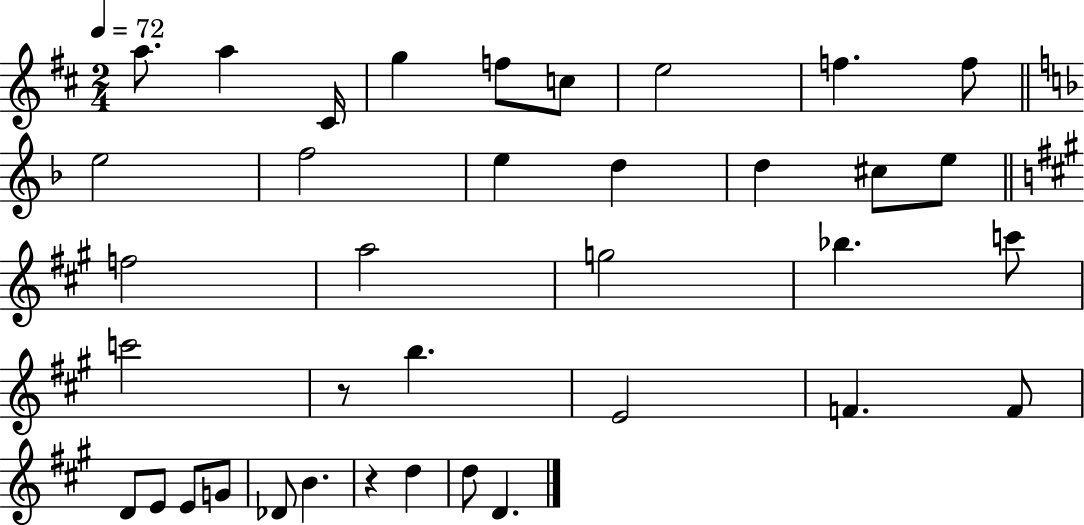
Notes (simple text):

A5/e. A5/q C#4/s G5/q F5/e C5/e E5/h F5/q. F5/e E5/h F5/h E5/q D5/q D5/q C#5/e E5/e F5/h A5/h G5/h Bb5/q. C6/e C6/h R/e B5/q. E4/h F4/q. F4/e D4/e E4/e E4/e G4/e Db4/e B4/q. R/q D5/q D5/e D4/q.